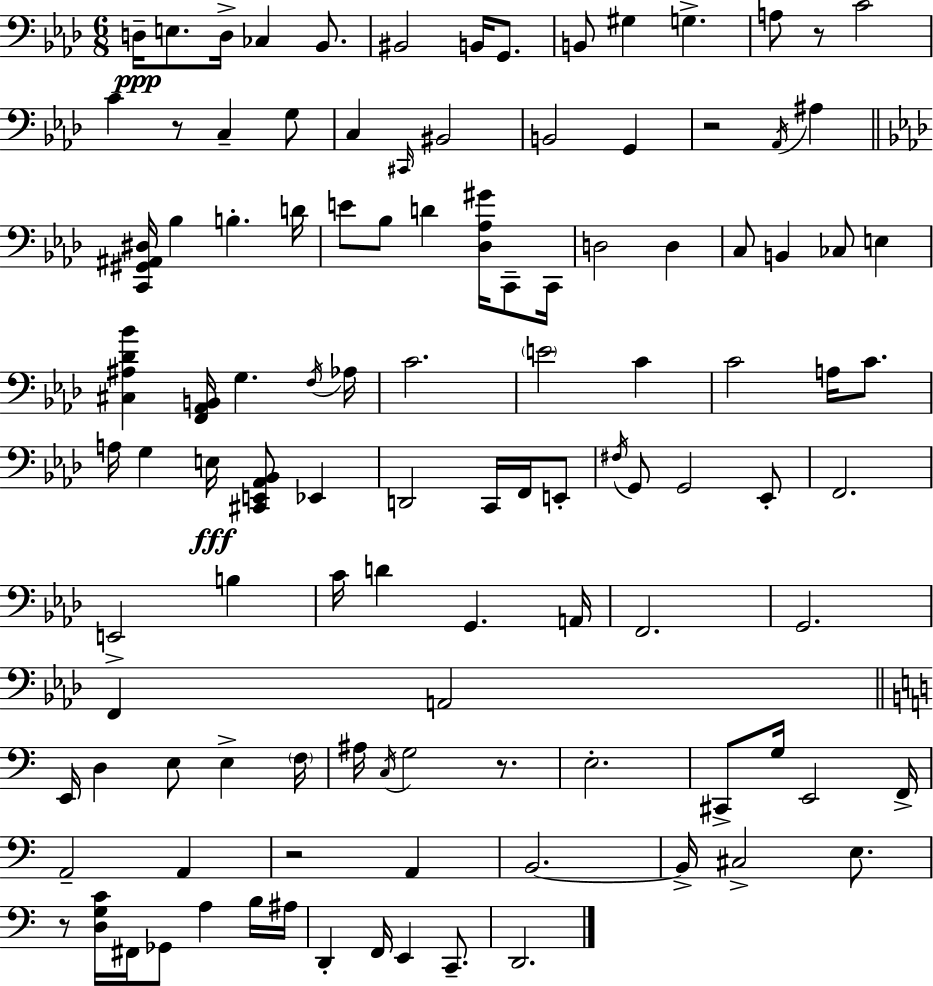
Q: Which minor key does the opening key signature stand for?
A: F minor